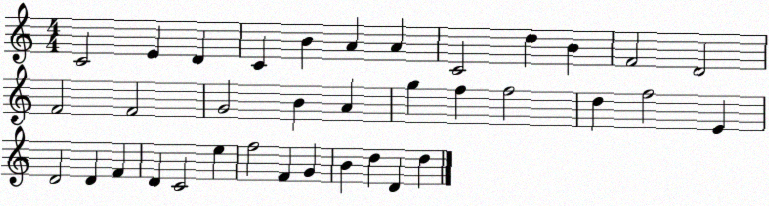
X:1
T:
M:4/4
L:1/8
K:C
C4 E2 D2 | C2 B2 A2 A2 | C4 d2 B2 | F4 D4 |
F4 F4 | G4 B2 A2 | g2 f2 f4 | d2 f4 E2 |
D4 D2 F2 | D2 C4 e2 | f4 F2 G2 | B2 d2 D2 d2 |]